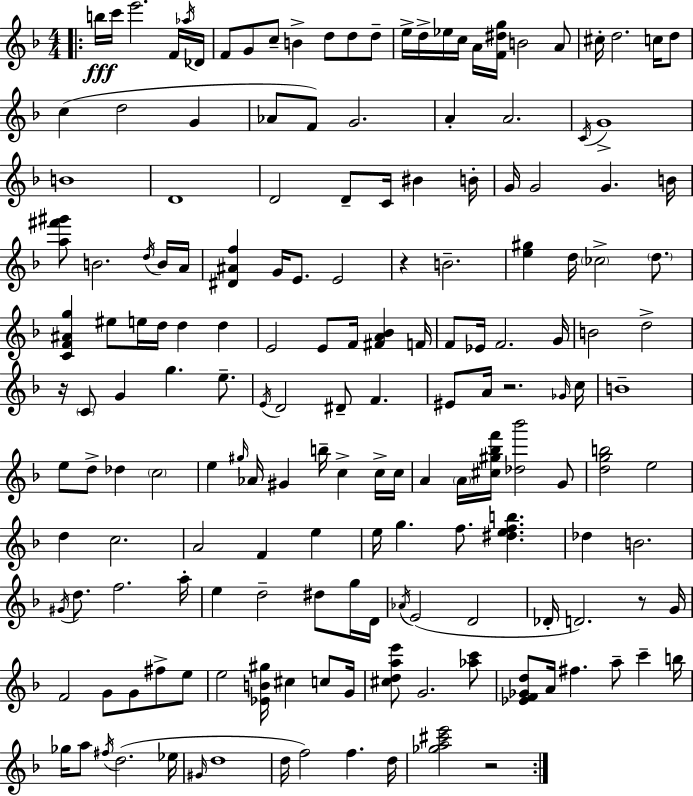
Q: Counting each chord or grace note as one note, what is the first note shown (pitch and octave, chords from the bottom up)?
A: B5